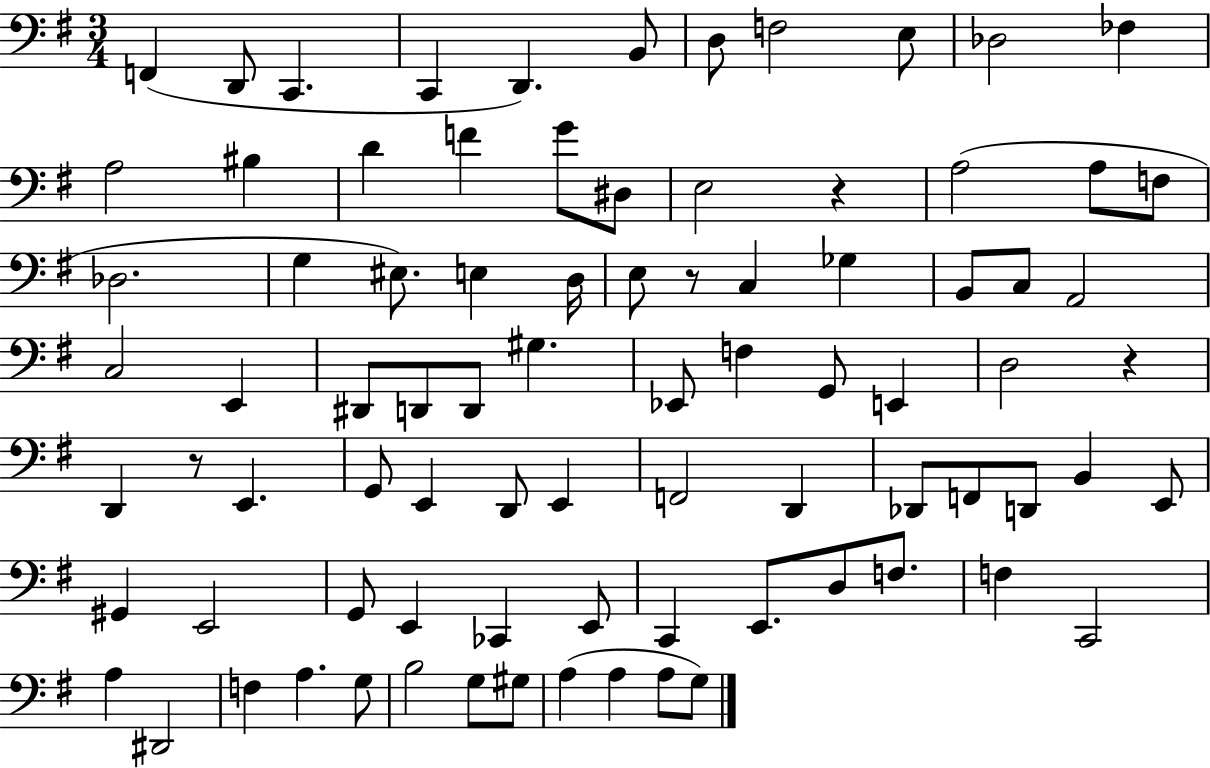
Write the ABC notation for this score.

X:1
T:
M:3/4
L:1/8
K:G clef=bass
(=F,,2 D,, C,,3 | C,,2 D,,3) B,, | D, =F,4 E, | _D,4 _F,2 |
A,4 ^B,2 | D2 =F2 G ^D, | E,4 z2 | (A,4 A, =F, |
_D,6 | G,2 ^E,3/2) =E,2 D,/2 | E, z C,2 _G,2 | B,, C, A,,4 |
C,4 E,,2 | ^D,, =D,, =D,, ^G,3 | _E,, =F,2 G,, =E,,2 | D,4 z2 |
D,,2 z E,,3 | G,, E,,2 D,, E,,2 | =F,,4 D,,2 | _D,, =F,, =D,, B,,2 E,, |
^G,,2 E,,4 | G,, E,,2 _C,,2 E,, | C,,2 E,,3/2 D, =F,3/2 | =F,2 C,,4 |
A,2 ^D,,4 | =F,2 A,3 G, | B,4 G, ^G, | (A,2 A,2 A, G,) |]